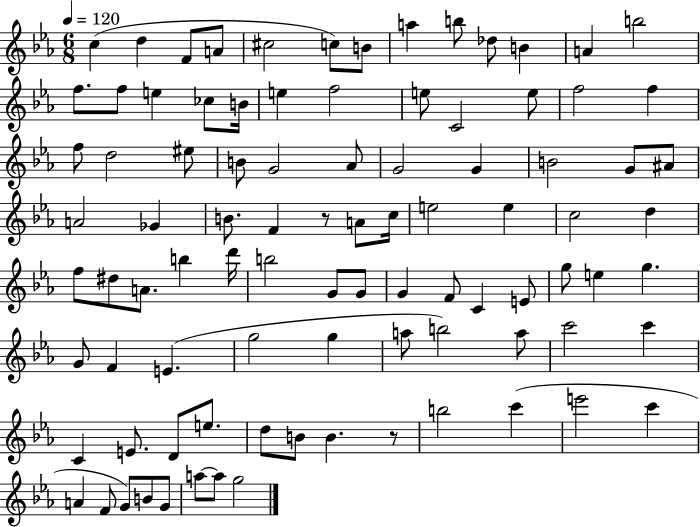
X:1
T:
M:6/8
L:1/8
Q:1/4=120
K:Eb
(c2 d2 F =A | ^c4 =c) =B | =a2 =b _d =B2 | =A2 =b4 |
f3/2 f =e2 _c =B/2 | =e2 f4 | =e C4 =e | f4 f2 |
f d4 ^e | =B G4 A | G4 G2 | =B4 G ^A |
=A4 _G2 | =B3/2 F2 z =A c/2 | =e4 =e2 | c4 d2 |
f ^d =A3/2 =b2 =d'/2 | =b4 G G | G2 F C2 =E | g =e2 g3 |
G F2 (=E3 | g4 g2 | =a =b4) =a | c'4 c'2 |
C2 =E3/2 D =e3/2 | d =B =B3 z | =b4 (c'2 | =e'4 c'2 |
=A2 F G) =B G | =a- =a g4 |]